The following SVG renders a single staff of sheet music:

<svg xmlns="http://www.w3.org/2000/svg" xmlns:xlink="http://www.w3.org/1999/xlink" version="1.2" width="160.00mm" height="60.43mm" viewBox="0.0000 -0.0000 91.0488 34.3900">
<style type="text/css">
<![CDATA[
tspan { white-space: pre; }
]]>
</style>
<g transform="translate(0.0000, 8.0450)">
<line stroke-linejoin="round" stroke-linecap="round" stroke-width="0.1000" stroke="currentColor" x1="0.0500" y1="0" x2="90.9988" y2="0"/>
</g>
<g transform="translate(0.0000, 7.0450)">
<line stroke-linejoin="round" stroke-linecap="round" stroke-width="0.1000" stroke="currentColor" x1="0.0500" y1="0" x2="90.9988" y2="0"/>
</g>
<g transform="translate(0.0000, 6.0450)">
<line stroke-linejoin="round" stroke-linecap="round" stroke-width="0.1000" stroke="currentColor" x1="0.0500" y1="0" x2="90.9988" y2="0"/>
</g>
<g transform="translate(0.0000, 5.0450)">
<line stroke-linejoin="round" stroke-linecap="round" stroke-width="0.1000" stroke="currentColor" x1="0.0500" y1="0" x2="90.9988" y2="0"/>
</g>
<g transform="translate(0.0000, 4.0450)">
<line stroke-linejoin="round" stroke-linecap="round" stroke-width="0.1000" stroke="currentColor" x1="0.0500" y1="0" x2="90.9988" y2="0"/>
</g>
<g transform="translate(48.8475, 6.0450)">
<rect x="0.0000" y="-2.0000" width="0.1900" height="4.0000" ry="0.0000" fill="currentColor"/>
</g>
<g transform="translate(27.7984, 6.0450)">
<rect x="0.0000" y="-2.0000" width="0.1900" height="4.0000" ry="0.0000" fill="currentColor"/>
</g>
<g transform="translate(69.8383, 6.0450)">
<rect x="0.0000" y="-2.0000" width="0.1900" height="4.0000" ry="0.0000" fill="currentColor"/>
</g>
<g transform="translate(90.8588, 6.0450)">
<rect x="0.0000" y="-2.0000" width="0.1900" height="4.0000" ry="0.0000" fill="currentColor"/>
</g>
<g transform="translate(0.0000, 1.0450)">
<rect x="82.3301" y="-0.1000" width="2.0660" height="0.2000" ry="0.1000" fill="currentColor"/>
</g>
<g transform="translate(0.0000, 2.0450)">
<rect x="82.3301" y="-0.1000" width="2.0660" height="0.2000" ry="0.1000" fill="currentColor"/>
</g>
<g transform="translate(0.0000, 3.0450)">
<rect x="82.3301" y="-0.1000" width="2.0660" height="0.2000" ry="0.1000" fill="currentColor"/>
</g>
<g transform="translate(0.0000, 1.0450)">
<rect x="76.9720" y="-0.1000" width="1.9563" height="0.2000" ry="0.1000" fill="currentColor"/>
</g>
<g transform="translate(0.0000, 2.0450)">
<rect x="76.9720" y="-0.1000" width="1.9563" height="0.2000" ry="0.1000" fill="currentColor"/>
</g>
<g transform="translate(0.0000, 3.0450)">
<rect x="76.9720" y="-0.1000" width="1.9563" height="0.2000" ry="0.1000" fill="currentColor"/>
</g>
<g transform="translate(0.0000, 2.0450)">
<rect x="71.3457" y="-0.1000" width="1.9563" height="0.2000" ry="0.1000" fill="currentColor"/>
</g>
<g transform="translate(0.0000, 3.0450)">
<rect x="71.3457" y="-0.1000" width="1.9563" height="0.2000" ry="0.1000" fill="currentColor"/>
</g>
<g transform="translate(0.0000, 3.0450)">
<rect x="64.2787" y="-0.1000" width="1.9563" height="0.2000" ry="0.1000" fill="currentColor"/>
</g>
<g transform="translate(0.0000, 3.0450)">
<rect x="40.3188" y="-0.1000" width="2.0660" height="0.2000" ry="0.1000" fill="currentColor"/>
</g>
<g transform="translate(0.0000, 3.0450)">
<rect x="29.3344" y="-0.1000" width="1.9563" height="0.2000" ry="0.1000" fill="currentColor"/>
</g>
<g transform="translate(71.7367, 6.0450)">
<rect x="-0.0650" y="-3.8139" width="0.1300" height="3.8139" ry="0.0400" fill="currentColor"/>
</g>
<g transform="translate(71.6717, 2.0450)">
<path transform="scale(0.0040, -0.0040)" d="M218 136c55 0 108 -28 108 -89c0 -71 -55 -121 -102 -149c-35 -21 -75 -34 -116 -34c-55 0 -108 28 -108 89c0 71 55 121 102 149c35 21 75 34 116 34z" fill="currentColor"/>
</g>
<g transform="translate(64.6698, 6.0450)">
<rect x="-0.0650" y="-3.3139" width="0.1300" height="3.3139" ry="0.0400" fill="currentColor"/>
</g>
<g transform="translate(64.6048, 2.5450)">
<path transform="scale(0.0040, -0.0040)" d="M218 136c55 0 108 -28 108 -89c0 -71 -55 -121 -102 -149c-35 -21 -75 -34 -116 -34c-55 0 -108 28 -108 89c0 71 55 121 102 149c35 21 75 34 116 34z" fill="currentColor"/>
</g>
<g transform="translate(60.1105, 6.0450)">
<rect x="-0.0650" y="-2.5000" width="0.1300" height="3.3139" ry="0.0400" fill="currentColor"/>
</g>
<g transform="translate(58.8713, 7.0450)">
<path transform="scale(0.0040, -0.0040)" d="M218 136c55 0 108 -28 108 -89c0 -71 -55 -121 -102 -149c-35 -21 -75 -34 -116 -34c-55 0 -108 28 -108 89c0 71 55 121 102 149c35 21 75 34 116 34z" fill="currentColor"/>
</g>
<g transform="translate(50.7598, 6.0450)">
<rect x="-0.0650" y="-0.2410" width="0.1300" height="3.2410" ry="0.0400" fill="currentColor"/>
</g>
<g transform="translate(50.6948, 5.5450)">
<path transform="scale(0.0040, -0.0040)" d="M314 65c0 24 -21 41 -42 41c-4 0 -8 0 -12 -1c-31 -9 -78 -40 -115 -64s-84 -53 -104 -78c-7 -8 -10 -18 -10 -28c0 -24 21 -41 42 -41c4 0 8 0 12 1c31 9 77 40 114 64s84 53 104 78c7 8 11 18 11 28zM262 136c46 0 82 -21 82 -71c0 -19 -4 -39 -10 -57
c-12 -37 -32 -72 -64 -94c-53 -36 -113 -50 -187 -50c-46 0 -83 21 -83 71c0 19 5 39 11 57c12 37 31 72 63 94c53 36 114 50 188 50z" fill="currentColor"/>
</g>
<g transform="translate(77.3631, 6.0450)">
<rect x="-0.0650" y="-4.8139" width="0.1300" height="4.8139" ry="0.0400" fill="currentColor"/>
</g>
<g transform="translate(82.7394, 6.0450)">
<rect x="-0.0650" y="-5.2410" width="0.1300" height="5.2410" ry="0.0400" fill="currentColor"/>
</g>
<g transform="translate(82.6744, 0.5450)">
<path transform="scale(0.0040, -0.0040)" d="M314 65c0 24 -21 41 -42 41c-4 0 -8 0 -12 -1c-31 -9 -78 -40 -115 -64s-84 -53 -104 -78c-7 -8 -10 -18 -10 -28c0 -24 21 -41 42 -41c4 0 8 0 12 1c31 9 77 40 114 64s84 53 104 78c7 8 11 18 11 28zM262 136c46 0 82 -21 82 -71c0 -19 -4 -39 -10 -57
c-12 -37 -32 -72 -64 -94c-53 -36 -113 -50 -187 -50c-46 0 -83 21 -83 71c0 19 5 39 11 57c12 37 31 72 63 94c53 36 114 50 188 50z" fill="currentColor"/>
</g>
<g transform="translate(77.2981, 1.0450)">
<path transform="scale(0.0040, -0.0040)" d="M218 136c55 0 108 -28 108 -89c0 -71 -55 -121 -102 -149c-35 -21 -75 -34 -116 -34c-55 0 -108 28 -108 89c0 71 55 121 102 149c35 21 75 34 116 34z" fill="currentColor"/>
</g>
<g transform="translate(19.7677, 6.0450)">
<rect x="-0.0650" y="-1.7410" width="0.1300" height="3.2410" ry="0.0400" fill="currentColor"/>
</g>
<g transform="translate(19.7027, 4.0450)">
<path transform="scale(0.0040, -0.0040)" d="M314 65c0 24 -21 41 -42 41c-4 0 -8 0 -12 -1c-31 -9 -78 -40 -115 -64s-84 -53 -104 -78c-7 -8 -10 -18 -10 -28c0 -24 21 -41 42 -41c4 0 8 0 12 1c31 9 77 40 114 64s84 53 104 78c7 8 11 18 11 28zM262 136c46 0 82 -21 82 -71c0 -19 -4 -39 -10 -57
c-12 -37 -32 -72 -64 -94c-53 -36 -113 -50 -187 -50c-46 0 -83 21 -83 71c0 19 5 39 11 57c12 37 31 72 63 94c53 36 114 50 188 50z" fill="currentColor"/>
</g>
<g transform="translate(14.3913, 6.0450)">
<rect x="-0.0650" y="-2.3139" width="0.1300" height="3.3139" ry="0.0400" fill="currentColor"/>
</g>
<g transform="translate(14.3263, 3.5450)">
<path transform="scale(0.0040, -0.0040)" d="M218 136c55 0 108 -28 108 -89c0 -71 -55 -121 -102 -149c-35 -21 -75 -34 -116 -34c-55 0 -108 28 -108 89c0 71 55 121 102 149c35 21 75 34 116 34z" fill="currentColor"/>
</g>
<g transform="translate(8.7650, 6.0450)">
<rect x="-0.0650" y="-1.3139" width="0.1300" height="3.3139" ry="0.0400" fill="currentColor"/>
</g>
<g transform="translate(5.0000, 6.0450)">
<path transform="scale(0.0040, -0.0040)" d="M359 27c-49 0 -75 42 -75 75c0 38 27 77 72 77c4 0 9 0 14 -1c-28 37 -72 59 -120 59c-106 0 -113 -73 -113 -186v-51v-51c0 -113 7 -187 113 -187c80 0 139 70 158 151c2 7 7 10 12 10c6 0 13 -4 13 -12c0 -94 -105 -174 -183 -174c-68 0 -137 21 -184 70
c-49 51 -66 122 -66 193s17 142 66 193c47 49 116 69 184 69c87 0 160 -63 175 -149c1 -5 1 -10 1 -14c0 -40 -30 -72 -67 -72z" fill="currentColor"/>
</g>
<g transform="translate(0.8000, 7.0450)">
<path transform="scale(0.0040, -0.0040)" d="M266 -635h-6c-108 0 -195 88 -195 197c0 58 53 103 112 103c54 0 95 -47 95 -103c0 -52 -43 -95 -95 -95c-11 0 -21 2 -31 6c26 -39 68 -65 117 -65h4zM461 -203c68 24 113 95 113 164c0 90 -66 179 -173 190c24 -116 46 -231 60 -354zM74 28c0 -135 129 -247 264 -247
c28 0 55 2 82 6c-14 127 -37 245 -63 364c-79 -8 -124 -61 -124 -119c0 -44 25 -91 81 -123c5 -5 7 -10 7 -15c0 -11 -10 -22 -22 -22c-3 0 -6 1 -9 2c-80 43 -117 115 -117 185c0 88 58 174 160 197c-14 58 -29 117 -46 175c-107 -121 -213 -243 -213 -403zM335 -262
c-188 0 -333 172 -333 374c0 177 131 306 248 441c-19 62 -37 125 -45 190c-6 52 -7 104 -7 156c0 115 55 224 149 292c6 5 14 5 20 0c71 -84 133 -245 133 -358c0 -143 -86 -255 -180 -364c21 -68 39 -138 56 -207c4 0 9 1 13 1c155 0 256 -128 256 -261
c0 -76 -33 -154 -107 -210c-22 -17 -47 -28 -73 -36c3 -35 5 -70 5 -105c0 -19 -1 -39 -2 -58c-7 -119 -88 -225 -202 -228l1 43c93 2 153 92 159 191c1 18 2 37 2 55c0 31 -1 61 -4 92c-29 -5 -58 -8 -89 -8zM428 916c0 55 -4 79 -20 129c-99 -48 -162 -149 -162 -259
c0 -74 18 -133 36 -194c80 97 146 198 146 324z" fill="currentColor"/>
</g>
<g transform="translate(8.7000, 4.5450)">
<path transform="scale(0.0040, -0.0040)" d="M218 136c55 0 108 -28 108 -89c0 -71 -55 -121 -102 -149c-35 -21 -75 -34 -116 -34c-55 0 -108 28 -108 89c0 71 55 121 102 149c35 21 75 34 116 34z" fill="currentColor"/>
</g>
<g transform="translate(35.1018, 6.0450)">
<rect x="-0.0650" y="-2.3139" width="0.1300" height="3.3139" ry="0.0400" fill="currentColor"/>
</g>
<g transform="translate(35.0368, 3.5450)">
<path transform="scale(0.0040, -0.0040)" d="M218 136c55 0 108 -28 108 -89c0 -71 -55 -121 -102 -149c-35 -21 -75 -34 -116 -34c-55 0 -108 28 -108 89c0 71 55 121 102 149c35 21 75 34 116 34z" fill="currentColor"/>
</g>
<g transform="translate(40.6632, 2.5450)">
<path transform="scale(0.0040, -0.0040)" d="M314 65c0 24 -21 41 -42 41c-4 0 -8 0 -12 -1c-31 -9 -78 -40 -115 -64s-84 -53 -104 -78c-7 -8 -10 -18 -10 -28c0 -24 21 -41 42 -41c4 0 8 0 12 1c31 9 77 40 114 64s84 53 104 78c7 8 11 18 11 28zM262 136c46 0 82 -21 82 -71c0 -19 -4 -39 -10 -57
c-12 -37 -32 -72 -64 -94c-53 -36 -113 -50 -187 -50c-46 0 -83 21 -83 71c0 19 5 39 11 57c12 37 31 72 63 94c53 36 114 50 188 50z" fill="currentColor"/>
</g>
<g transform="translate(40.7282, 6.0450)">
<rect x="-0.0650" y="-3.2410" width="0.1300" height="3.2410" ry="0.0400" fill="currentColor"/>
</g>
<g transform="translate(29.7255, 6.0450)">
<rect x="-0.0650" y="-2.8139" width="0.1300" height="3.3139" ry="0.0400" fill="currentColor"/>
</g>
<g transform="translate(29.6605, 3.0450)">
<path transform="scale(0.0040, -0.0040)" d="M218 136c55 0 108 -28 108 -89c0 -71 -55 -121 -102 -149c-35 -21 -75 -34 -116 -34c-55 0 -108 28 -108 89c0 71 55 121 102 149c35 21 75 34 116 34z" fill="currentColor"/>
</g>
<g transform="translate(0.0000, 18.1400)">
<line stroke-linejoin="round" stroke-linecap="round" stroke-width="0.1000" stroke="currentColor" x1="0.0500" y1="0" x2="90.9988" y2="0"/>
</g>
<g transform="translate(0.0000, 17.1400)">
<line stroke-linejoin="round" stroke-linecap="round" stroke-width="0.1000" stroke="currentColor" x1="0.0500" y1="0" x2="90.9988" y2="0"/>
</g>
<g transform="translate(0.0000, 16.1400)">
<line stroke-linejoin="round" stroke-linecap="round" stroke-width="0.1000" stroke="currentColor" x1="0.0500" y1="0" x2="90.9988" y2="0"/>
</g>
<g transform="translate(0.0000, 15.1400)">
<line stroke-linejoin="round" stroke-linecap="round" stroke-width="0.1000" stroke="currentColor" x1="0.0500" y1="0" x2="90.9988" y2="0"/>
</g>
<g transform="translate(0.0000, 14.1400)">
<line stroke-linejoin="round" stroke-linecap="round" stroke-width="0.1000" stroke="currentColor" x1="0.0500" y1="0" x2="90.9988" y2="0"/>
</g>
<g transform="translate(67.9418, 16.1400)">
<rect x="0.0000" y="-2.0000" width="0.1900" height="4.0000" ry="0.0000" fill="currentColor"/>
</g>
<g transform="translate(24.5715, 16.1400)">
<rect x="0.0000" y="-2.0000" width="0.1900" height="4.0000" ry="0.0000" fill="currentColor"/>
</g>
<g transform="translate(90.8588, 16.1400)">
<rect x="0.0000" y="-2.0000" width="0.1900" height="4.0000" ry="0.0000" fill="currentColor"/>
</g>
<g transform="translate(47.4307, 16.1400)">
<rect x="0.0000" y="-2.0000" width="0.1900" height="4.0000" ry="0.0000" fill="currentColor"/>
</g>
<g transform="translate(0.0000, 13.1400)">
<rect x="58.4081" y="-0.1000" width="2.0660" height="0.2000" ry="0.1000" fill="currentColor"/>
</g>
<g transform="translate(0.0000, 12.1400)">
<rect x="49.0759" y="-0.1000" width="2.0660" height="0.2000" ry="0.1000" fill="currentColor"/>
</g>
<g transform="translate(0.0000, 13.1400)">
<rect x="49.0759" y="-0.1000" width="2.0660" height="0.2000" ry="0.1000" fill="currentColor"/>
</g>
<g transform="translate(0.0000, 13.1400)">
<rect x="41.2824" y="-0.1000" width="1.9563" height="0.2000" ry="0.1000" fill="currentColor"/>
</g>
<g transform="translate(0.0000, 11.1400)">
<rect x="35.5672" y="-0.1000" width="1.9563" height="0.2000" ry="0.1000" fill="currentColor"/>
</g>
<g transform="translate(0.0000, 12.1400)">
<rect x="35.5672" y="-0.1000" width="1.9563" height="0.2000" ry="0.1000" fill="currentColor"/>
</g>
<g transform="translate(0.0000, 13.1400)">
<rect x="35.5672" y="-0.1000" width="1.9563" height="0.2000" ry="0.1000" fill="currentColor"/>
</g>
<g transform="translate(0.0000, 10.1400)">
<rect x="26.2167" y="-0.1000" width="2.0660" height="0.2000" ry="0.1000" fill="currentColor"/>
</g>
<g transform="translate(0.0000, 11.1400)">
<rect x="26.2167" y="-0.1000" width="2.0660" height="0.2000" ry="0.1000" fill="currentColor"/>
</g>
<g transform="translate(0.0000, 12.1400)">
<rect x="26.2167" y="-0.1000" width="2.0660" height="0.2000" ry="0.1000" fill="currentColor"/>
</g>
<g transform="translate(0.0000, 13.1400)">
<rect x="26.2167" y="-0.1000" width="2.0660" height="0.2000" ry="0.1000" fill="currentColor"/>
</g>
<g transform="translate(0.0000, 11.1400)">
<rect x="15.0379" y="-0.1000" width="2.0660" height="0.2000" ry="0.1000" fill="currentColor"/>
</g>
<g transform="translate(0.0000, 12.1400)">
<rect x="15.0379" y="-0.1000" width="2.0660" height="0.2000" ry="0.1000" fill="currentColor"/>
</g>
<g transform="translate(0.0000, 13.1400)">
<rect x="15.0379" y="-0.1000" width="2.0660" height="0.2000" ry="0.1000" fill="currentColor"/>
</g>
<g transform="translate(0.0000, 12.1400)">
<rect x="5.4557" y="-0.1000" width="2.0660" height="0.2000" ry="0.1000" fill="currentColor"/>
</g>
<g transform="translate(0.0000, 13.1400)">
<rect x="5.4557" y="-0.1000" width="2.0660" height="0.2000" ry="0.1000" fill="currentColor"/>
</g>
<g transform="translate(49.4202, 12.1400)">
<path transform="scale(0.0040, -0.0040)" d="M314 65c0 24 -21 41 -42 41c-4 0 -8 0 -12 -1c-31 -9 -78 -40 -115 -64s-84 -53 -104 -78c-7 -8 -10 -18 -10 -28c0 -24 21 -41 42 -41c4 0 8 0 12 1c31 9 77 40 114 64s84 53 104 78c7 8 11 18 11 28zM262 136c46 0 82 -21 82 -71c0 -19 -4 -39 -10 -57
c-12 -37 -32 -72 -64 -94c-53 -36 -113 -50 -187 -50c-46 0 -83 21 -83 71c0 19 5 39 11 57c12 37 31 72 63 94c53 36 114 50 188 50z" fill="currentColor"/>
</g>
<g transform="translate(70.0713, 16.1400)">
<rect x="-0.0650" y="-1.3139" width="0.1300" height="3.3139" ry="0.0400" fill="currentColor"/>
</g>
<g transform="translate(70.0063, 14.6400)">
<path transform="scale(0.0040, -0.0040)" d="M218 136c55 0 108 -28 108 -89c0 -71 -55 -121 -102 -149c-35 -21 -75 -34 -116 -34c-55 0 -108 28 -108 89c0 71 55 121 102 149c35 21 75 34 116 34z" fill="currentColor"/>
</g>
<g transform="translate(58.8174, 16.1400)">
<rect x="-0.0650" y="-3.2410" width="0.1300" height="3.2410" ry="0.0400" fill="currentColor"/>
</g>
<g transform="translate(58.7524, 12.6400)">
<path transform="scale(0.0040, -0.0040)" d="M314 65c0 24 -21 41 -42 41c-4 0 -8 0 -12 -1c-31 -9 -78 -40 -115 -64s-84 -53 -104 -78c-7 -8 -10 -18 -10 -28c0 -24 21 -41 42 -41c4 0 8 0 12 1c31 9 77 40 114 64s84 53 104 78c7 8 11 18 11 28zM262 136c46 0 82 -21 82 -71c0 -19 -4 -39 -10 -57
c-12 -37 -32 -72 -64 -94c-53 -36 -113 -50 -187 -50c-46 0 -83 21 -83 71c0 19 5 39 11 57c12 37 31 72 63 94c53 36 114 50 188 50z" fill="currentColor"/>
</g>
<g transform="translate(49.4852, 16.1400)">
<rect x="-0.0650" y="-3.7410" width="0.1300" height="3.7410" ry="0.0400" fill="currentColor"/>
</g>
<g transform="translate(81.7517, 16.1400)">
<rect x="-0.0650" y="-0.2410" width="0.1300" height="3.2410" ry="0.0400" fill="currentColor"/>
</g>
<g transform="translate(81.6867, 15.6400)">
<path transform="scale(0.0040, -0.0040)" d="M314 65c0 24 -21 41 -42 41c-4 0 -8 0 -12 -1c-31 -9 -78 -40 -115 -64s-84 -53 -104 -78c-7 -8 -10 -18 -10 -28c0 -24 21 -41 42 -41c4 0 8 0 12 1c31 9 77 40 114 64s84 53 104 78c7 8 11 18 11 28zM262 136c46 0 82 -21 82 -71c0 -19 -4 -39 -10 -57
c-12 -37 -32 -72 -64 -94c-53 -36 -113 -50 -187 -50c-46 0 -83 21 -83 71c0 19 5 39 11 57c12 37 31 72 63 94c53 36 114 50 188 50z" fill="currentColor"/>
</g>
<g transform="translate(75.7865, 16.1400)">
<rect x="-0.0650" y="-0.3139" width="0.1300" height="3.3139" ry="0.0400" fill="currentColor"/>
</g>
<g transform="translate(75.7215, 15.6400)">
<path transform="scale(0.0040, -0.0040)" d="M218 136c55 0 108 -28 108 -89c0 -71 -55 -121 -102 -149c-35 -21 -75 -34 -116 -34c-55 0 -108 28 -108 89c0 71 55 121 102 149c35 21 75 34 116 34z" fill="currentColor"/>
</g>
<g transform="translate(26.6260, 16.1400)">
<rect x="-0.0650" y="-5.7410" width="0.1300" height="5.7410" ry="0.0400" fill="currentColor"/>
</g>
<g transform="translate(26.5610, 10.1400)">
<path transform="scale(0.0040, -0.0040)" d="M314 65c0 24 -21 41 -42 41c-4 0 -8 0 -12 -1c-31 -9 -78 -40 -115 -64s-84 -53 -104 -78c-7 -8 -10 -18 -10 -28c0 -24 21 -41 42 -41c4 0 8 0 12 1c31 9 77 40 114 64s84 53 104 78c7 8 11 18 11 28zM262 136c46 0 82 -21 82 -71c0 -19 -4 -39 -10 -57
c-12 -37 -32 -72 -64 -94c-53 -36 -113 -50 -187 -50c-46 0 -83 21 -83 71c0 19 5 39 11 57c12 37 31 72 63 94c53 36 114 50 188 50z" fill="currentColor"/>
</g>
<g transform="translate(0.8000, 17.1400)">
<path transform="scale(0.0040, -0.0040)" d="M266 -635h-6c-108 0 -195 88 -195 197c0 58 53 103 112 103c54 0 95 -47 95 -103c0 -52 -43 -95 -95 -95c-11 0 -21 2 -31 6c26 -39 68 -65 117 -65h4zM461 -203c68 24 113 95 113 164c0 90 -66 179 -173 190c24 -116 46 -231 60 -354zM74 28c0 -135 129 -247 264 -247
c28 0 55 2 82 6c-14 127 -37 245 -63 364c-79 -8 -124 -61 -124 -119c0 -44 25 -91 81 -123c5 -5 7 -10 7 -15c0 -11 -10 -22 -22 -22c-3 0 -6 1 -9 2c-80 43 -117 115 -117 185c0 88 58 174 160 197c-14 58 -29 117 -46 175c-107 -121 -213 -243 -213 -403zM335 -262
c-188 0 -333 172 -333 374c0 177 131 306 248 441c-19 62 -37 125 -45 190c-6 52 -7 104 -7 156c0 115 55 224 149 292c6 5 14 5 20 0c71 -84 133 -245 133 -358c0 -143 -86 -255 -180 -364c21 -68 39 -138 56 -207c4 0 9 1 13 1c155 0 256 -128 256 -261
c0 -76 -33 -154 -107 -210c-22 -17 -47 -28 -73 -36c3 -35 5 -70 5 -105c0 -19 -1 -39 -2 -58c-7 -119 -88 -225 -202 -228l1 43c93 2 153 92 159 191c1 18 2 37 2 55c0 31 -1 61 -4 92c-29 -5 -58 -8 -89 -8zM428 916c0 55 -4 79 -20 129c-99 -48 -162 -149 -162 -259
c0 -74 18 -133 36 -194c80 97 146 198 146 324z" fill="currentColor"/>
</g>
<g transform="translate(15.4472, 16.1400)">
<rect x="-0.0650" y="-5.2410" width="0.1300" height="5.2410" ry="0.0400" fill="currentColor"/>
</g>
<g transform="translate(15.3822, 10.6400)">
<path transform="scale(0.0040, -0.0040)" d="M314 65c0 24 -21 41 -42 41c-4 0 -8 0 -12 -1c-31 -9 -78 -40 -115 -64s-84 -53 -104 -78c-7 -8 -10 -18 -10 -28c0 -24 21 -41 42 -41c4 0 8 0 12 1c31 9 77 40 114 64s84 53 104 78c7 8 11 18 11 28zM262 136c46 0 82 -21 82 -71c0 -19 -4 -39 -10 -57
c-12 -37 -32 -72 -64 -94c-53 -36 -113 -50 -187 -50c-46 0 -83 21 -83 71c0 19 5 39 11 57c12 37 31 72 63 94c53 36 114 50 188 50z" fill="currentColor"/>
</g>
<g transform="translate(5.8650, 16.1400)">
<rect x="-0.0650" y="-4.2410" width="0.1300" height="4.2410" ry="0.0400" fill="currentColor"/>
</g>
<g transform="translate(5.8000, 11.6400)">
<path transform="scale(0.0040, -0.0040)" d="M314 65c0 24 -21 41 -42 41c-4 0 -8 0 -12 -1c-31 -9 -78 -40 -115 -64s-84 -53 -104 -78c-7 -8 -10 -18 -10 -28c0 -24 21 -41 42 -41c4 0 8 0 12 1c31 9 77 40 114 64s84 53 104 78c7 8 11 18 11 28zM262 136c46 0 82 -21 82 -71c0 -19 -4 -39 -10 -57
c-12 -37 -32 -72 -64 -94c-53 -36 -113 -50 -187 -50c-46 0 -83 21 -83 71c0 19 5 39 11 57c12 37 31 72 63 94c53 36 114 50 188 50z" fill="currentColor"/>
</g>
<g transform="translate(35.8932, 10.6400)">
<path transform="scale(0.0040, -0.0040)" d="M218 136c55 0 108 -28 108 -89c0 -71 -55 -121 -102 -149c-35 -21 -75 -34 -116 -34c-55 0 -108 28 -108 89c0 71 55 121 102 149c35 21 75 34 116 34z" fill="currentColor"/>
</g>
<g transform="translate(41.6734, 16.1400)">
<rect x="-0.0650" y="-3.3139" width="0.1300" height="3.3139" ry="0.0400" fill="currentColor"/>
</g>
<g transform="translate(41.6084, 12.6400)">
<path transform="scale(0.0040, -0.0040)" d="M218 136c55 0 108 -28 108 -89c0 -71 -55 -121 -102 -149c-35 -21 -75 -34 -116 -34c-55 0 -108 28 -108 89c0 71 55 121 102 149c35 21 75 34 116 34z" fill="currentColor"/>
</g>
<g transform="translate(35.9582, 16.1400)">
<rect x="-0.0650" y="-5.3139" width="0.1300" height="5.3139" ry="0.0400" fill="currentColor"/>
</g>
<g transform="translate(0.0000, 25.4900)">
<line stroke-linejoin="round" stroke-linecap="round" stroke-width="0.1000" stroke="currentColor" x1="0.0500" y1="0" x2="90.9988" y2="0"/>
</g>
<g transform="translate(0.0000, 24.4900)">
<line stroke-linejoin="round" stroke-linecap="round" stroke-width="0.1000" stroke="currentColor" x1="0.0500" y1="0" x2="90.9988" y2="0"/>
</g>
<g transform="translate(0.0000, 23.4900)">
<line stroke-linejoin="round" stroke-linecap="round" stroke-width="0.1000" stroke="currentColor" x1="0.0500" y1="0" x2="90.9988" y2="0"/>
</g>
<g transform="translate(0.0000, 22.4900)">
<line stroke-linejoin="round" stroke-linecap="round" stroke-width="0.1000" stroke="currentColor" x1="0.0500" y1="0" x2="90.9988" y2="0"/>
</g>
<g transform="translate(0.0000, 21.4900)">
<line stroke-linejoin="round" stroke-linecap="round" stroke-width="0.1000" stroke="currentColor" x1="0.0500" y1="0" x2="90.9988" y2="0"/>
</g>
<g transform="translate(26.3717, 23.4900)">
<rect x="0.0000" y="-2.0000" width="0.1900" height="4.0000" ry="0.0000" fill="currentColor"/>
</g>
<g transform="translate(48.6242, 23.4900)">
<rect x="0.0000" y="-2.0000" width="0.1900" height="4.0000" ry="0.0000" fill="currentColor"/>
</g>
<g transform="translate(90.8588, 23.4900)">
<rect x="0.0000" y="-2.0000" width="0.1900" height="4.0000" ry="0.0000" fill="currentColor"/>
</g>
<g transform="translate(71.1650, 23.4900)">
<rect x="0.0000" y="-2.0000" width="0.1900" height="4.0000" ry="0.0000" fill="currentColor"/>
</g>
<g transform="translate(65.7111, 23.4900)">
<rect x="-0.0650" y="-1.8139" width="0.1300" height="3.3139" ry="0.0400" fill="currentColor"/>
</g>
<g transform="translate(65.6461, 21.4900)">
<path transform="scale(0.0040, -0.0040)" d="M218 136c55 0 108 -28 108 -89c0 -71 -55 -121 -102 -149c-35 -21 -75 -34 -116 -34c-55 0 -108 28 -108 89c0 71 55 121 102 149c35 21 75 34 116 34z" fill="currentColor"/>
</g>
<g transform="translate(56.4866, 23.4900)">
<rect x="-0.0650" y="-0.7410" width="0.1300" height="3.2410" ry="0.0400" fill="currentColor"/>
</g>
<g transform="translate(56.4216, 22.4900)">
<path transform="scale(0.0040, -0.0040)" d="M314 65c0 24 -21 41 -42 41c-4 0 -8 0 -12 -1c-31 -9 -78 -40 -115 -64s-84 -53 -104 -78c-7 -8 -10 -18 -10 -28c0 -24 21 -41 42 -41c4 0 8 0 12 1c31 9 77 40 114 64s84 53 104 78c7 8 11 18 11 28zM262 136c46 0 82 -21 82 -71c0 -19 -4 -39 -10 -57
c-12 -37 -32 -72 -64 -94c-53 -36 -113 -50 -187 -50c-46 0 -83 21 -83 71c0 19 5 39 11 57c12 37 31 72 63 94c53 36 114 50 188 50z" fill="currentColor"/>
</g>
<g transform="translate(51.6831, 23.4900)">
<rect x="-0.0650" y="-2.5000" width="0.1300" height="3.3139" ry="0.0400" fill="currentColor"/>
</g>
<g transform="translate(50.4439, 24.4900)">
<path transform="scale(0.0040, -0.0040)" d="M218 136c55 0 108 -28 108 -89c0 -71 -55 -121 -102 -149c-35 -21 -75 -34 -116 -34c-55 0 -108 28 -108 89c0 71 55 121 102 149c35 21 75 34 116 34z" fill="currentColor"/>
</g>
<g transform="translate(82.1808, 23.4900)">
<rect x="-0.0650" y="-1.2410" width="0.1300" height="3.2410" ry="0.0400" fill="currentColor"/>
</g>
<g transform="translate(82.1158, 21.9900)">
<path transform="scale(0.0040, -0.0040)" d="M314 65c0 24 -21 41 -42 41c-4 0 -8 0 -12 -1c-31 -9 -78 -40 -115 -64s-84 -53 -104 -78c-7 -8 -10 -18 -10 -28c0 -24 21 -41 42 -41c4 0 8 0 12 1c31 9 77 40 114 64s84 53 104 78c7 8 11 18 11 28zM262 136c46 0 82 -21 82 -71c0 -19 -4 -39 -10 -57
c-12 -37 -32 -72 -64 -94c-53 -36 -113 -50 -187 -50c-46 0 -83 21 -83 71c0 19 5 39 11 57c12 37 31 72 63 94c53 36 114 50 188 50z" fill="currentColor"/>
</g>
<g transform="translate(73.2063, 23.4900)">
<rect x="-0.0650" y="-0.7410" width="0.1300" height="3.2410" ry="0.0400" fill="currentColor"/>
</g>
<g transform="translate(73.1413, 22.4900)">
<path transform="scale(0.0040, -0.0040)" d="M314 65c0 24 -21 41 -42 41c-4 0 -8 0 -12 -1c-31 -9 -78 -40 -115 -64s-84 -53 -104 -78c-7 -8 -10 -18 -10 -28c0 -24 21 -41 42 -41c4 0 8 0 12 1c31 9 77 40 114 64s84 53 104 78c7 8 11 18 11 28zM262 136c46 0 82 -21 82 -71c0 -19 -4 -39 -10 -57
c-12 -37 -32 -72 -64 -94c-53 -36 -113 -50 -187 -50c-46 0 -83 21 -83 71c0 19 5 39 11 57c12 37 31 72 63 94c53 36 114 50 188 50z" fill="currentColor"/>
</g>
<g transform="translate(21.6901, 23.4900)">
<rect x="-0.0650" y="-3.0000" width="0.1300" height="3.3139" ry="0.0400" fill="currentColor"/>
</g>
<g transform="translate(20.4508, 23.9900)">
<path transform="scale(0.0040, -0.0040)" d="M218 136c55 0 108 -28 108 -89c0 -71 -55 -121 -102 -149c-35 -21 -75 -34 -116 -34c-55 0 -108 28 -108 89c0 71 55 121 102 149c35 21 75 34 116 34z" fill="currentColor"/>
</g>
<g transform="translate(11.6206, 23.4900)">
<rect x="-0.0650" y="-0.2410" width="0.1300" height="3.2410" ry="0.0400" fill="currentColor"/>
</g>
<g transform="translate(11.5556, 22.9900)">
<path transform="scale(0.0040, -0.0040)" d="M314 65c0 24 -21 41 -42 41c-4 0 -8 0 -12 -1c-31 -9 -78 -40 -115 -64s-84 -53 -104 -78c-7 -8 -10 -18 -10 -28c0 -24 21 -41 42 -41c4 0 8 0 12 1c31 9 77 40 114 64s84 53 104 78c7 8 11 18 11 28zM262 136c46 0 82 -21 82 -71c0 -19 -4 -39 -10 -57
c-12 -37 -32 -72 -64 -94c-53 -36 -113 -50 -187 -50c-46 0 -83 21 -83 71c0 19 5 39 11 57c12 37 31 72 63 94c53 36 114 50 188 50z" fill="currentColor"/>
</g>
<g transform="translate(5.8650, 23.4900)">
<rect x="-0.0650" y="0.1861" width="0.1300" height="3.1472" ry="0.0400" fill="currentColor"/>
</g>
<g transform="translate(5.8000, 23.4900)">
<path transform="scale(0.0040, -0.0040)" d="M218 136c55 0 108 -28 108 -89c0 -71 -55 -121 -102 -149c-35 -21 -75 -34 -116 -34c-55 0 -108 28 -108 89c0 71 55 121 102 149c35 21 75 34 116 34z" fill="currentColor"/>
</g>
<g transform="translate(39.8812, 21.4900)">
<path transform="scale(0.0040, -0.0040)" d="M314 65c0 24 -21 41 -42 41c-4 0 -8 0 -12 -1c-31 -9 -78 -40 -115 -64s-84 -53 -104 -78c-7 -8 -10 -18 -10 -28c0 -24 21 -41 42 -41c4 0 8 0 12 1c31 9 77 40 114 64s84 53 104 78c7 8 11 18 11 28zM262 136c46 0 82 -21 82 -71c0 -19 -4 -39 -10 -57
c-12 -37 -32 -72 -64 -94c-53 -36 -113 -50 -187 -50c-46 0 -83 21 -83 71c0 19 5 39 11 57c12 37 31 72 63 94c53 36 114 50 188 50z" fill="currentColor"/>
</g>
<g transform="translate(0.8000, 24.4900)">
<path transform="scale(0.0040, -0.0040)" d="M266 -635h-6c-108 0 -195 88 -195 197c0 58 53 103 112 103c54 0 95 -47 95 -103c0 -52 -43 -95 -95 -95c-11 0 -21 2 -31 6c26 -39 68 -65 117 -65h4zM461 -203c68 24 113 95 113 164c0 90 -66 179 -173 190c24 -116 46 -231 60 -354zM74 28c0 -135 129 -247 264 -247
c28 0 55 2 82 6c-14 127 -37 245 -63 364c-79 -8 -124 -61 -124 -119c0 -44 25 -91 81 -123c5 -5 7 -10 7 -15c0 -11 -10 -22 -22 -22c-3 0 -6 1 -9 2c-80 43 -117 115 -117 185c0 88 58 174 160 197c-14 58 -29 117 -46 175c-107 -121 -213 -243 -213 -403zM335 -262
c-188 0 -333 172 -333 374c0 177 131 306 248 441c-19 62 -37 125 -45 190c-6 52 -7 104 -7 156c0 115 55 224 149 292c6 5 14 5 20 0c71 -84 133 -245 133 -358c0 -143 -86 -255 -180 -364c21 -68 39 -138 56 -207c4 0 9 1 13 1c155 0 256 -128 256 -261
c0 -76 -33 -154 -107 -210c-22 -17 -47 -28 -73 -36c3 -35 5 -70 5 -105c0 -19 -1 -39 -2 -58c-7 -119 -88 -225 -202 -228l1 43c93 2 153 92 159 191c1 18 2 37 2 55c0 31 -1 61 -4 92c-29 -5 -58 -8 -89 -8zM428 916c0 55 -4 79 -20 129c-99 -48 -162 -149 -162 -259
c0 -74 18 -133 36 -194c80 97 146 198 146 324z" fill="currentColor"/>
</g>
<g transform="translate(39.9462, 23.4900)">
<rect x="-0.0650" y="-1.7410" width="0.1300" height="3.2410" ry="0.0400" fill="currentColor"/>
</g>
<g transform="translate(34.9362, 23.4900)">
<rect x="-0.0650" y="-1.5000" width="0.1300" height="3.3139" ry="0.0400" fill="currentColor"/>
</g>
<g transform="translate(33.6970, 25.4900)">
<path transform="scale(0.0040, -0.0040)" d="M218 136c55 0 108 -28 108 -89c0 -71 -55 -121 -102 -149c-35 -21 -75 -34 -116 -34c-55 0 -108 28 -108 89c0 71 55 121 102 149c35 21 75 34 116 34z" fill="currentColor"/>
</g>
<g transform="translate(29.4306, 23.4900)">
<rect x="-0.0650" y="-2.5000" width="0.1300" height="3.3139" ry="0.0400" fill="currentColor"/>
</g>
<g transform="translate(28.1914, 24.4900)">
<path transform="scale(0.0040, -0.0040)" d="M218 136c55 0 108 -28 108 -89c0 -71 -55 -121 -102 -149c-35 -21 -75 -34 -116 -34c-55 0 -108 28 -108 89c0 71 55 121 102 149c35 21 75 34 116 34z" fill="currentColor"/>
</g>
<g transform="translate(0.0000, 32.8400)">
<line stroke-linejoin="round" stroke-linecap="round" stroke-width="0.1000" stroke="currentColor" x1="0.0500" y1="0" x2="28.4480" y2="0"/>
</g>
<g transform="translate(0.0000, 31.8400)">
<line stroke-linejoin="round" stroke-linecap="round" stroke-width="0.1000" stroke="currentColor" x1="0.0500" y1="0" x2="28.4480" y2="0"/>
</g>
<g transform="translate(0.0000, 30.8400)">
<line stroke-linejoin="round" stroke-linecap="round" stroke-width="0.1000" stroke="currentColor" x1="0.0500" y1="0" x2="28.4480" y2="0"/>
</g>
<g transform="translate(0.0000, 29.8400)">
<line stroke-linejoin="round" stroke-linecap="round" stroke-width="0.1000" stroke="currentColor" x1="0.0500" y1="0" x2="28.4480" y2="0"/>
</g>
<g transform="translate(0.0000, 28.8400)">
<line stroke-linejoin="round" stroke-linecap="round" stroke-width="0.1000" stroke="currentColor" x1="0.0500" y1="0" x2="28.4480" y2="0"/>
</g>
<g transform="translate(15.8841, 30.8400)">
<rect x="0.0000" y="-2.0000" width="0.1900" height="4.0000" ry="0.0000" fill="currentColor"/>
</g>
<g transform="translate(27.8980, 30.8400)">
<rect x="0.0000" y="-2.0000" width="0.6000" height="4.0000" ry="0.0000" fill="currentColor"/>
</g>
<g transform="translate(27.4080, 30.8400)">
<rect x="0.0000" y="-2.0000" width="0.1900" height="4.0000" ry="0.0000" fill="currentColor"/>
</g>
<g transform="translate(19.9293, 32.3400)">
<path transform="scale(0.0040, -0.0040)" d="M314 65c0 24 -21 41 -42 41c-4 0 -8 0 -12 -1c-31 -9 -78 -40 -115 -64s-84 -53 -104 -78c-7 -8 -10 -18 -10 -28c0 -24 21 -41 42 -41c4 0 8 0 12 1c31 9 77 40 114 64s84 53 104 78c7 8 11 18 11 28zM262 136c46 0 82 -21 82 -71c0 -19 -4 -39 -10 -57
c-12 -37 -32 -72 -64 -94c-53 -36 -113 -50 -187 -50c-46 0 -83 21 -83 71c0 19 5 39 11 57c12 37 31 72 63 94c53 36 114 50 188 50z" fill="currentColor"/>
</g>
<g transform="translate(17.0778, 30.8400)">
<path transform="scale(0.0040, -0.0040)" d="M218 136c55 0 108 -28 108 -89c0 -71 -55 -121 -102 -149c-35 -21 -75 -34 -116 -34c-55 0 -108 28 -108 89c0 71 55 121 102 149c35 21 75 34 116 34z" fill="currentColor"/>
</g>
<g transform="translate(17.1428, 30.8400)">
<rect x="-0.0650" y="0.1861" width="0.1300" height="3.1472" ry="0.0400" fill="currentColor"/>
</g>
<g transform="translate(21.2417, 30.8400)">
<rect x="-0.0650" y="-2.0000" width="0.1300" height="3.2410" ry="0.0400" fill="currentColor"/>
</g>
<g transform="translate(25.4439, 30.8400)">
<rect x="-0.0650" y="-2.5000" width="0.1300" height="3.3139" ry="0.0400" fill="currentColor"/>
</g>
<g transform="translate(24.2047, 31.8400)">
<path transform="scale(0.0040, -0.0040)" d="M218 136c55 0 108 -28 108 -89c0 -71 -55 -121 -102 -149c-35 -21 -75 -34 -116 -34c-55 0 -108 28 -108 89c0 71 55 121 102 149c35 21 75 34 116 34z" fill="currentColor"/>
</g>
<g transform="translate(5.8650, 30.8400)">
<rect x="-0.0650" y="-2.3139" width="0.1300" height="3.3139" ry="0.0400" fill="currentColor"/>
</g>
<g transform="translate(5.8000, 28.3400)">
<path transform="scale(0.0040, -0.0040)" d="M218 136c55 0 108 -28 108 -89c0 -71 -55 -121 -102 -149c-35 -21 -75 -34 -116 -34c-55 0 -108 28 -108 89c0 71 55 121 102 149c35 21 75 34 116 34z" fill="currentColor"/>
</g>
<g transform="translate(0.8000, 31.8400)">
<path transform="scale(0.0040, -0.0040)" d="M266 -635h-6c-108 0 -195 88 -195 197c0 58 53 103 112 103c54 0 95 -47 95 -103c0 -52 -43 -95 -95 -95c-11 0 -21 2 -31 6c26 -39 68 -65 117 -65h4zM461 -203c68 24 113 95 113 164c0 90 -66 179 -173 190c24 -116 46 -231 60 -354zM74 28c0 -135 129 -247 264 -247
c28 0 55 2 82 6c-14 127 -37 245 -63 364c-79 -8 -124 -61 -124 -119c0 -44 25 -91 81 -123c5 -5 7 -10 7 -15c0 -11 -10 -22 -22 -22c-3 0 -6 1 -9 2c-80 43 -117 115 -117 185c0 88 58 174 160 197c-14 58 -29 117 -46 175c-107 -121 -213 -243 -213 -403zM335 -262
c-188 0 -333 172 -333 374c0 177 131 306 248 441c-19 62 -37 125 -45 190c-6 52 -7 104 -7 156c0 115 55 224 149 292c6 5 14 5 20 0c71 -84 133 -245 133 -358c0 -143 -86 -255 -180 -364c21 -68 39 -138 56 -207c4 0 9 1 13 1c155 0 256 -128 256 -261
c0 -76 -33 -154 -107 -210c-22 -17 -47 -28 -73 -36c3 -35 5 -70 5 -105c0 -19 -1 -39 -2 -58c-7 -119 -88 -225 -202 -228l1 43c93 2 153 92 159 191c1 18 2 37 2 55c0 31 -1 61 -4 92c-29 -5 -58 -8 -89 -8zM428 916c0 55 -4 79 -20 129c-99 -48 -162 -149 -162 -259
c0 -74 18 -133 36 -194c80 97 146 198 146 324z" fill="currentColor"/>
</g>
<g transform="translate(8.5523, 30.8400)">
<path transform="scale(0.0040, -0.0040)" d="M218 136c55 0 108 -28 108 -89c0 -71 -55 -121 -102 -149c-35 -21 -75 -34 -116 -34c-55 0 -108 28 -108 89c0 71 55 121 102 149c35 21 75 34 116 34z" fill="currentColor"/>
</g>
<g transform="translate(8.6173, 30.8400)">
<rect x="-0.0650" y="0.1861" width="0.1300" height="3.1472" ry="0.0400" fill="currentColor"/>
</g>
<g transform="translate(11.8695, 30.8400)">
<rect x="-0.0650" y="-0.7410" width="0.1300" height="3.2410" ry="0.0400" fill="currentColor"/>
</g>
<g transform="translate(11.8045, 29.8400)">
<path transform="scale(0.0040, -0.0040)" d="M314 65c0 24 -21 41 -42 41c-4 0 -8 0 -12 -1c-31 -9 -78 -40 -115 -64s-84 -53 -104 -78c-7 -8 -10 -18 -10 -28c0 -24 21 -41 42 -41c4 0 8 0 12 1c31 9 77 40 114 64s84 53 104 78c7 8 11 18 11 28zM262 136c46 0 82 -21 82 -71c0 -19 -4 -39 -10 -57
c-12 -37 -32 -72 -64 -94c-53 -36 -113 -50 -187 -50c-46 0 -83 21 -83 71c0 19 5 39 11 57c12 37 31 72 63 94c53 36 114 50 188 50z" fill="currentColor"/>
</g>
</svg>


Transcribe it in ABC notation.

X:1
T:
M:C
L:1/8
K:C
e2 g2 f4 | a2 g2 b4 | c4 G2 b2 | c'2 e'2 f'4 |
d'4 f'4 | g'4 f'2 b2 | c'4 b4 | e2 c2 c4 |
B2 c4 A2 | G2 E2 f4 | G2 d4 f2 | d4 e4 |
g2 B2 d4 | B2 F4 G2 |]